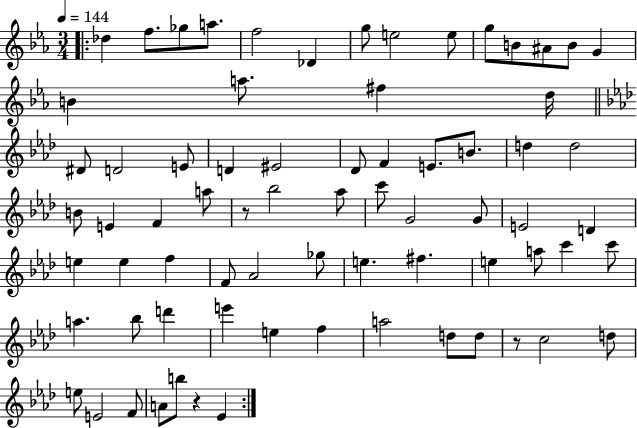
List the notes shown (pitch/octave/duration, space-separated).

Db5/q F5/e. Gb5/e A5/e. F5/h Db4/q G5/e E5/h E5/e G5/e B4/e A#4/e B4/e G4/q B4/q A5/e. F#5/q D5/s D#4/e D4/h E4/e D4/q E#4/h Db4/e F4/q E4/e. B4/e. D5/q D5/h B4/e E4/q F4/q A5/e R/e Bb5/h Ab5/e C6/e G4/h G4/e E4/h D4/q E5/q E5/q F5/q F4/e Ab4/h Gb5/e E5/q. F#5/q. E5/q A5/e C6/q C6/e A5/q. Bb5/e D6/q E6/q E5/q F5/q A5/h D5/e D5/e R/e C5/h D5/e E5/e E4/h F4/e A4/e B5/e R/q Eb4/q